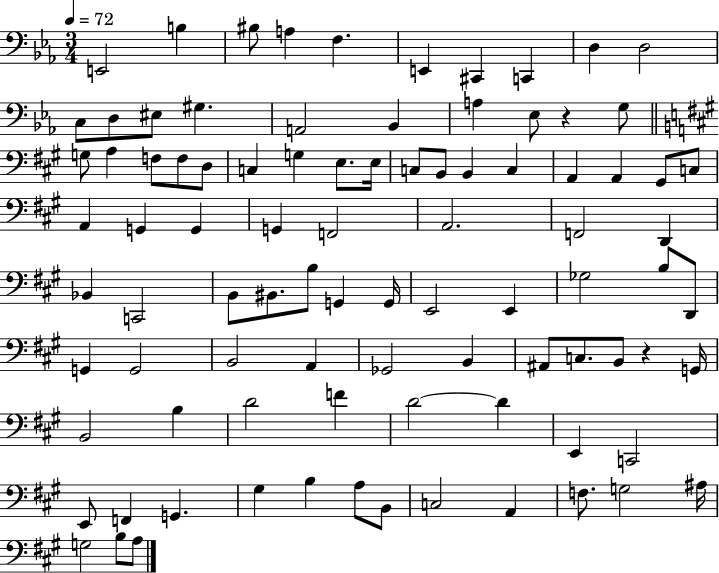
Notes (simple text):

E2/h B3/q B#3/e A3/q F3/q. E2/q C#2/q C2/q D3/q D3/h C3/e D3/e E#3/e G#3/q. A2/h Bb2/q A3/q Eb3/e R/q G3/e G3/e A3/q F3/e F3/e D3/e C3/q G3/q E3/e. E3/s C3/e B2/e B2/q C3/q A2/q A2/q G#2/e C3/e A2/q G2/q G2/q G2/q F2/h A2/h. F2/h D2/q Bb2/q C2/h B2/e B#2/e. B3/e G2/q G2/s E2/h E2/q Gb3/h B3/e D2/e G2/q G2/h B2/h A2/q Gb2/h B2/q A#2/e C3/e. B2/e R/q G2/s B2/h B3/q D4/h F4/q D4/h D4/q E2/q C2/h E2/e F2/q G2/q. G#3/q B3/q A3/e B2/e C3/h A2/q F3/e. G3/h A#3/s G3/h B3/e A3/e